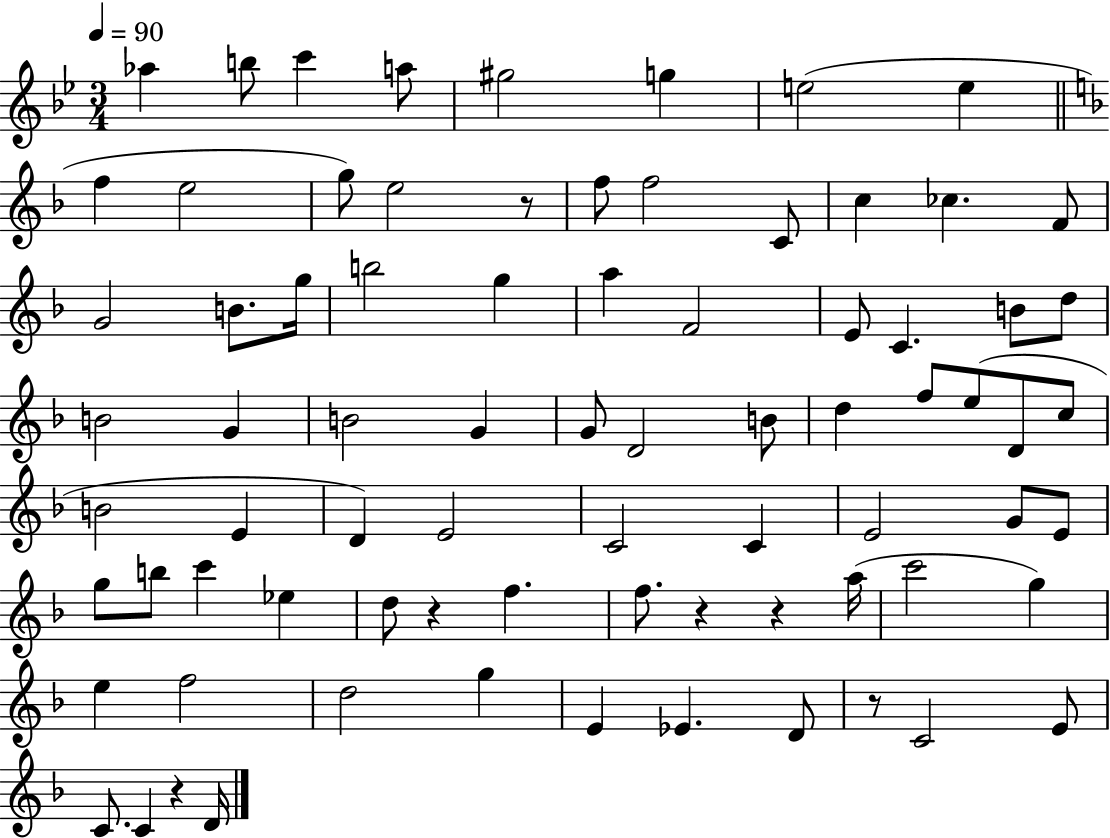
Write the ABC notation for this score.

X:1
T:
M:3/4
L:1/8
Q:1/4=90
K:Bb
_a2 =b c'2 =a | ^g4 =g2 | (=e4 =e2 ||
K:F
f2 e4 | g) e4 z | f f4 C | c2 _c3 F |
G4 =B3/2 g/2 | =b4 g2 | a2 F4 | E C3 =B d |
=B4 G2 | =B4 G2 | G D4 =B | d2 f (e D c |
=B4 E2 | D2) E4 | C4 C2 | E4 G E |
g =b c'2 _e2 | d z2 f3 | f3/2 z2 z2 (a/2 | c'4 g2) |
e2 f4 | d4 g2 | E2 _E3 D | z C4 E |
C3/2 C2 z2 D/2 |]